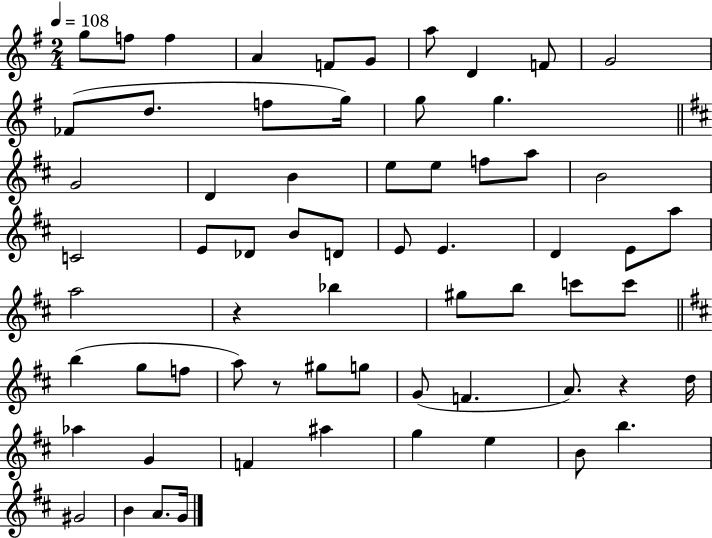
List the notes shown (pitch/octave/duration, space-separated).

G5/e F5/e F5/q A4/q F4/e G4/e A5/e D4/q F4/e G4/h Fb4/e D5/e. F5/e G5/s G5/e G5/q. G4/h D4/q B4/q E5/e E5/e F5/e A5/e B4/h C4/h E4/e Db4/e B4/e D4/e E4/e E4/q. D4/q E4/e A5/e A5/h R/q Bb5/q G#5/e B5/e C6/e C6/e B5/q G5/e F5/e A5/e R/e G#5/e G5/e G4/e F4/q. A4/e. R/q D5/s Ab5/q G4/q F4/q A#5/q G5/q E5/q B4/e B5/q. G#4/h B4/q A4/e. G4/s